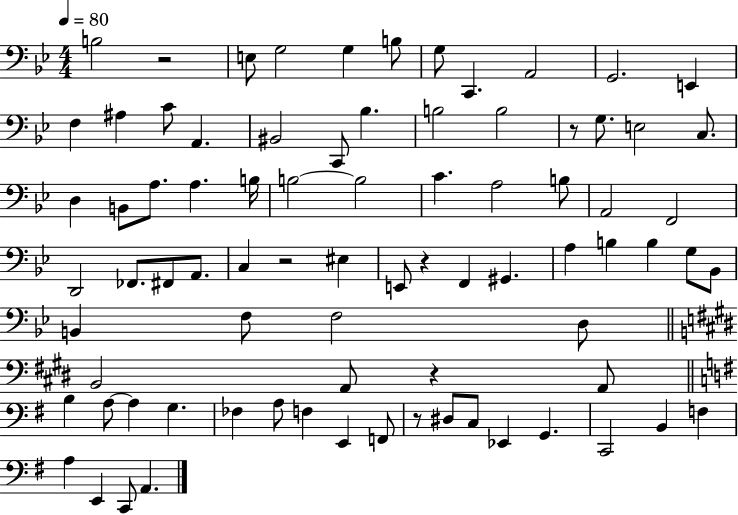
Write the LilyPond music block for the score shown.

{
  \clef bass
  \numericTimeSignature
  \time 4/4
  \key bes \major
  \tempo 4 = 80
  b2 r2 | e8 g2 g4 b8 | g8 c,4. a,2 | g,2. e,4 | \break f4 ais4 c'8 a,4. | bis,2 c,8 bes4. | b2 b2 | r8 g8. e2 c8. | \break d4 b,8 a8. a4. b16 | b2~ b2 | c'4. a2 b8 | a,2 f,2 | \break d,2 fes,8. fis,8 a,8. | c4 r2 eis4 | e,8 r4 f,4 gis,4. | a4 b4 b4 g8 bes,8 | \break b,4 f8 f2 d8 | \bar "||" \break \key e \major b,2 a,8 r4 a,8 | \bar "||" \break \key g \major b4 a8~ a4 g4. | fes4 a8 f4 e,4 f,8 | r8 dis8 c8 ees,4 g,4. | c,2 b,4 f4 | \break a4 e,4 c,8 a,4. | \bar "|."
}